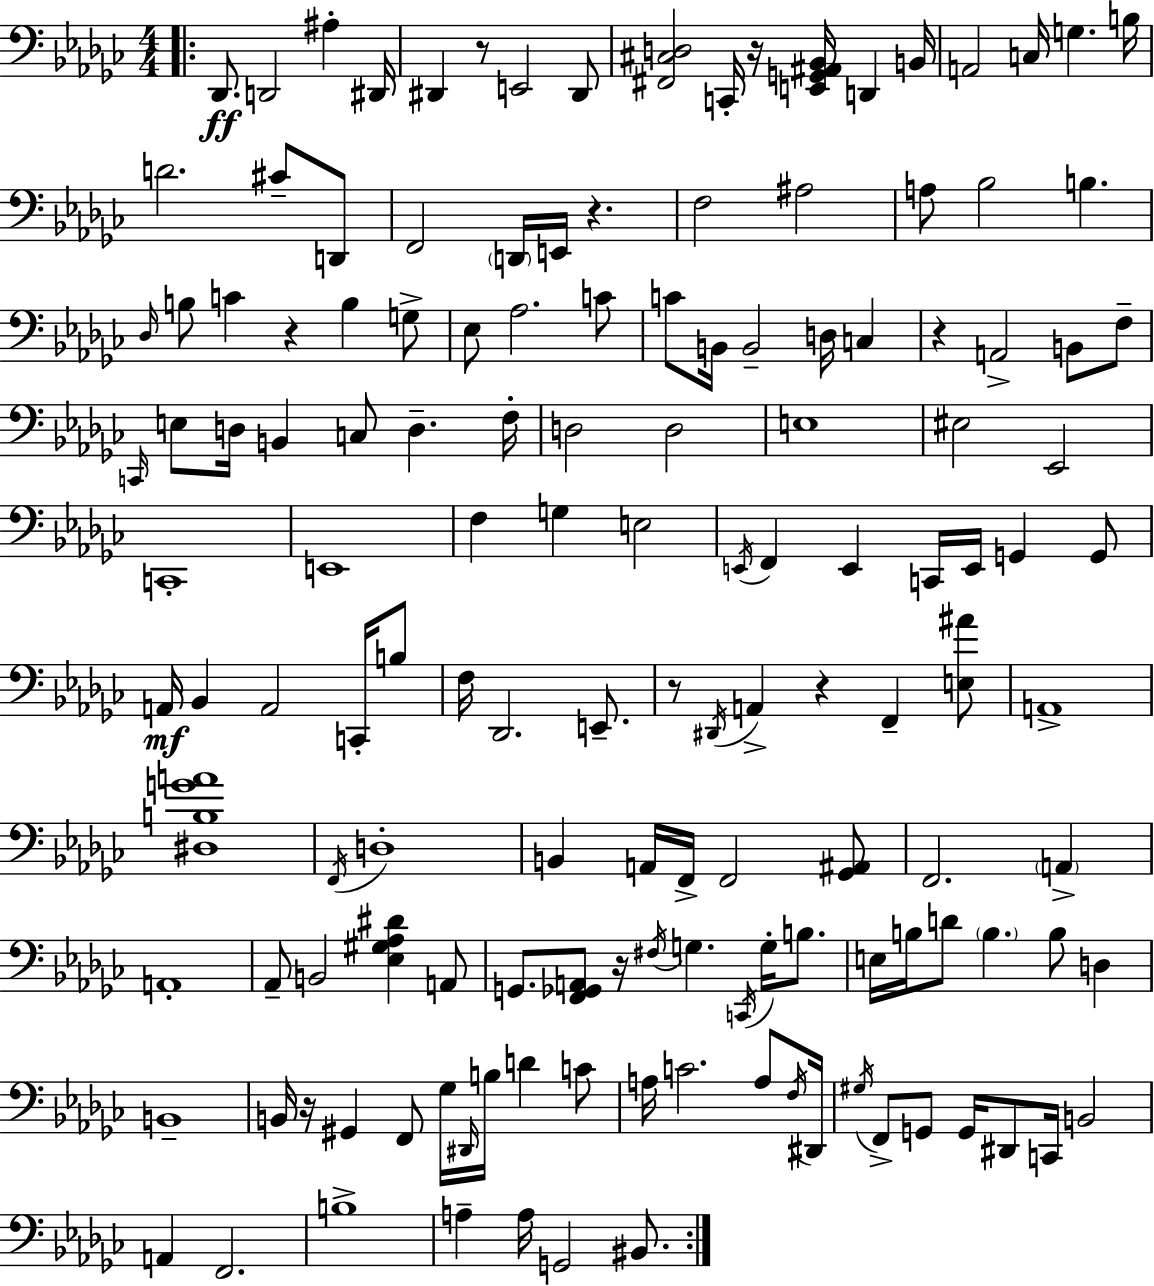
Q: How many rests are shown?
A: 9